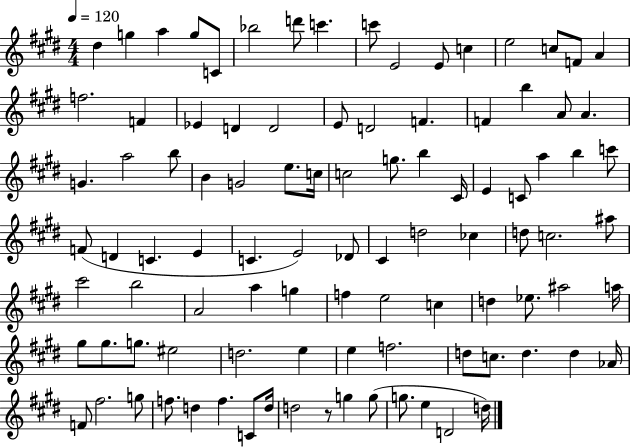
{
  \clef treble
  \numericTimeSignature
  \time 4/4
  \key e \major
  \tempo 4 = 120
  dis''4 g''4 a''4 g''8 c'8 | bes''2 d'''8 c'''4. | c'''8 e'2 e'8 c''4 | e''2 c''8 f'8 a'4 | \break f''2. f'4 | ees'4 d'4 d'2 | e'8 d'2 f'4. | f'4 b''4 a'8 a'4. | \break g'4. a''2 b''8 | b'4 g'2 e''8. c''16 | c''2 g''8. b''4 cis'16 | e'4 c'8 a''4 b''4 c'''8 | \break f'8( d'4 c'4. e'4 | c'4. e'2) des'8 | cis'4 d''2 ces''4 | d''8 c''2. ais''8 | \break cis'''2 b''2 | a'2 a''4 g''4 | f''4 e''2 c''4 | d''4 ees''8. ais''2 a''16 | \break gis''8 gis''8. g''8. eis''2 | d''2. e''4 | e''4 f''2. | d''8 c''8. d''4. d''4 aes'16 | \break f'8 fis''2. g''8 | f''8. d''4 f''4. c'8 d''16 | d''2 r8 g''4 g''8( | g''8. e''4 d'2 d''16) | \break \bar "|."
}